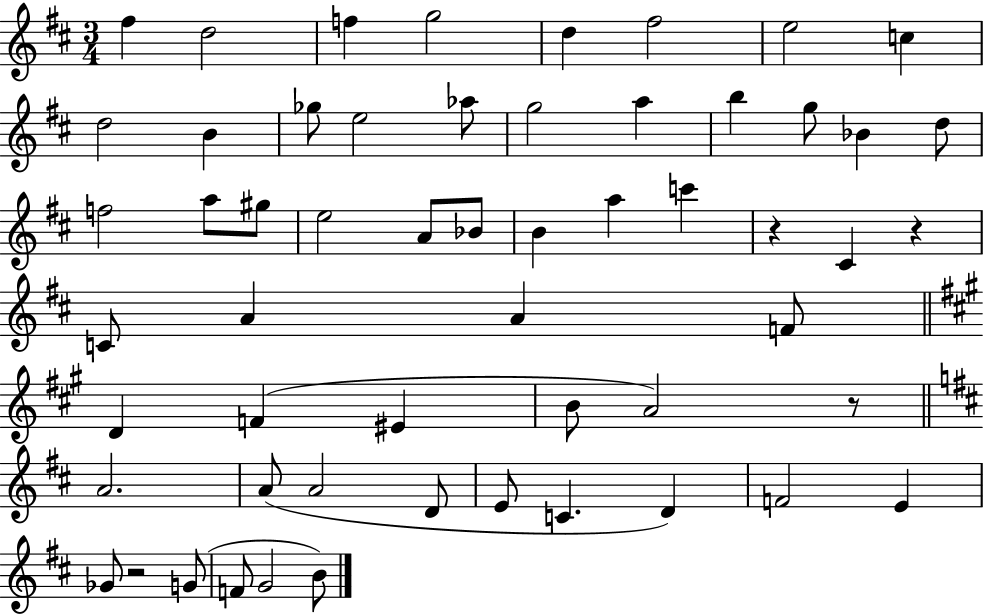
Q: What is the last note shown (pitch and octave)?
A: B4